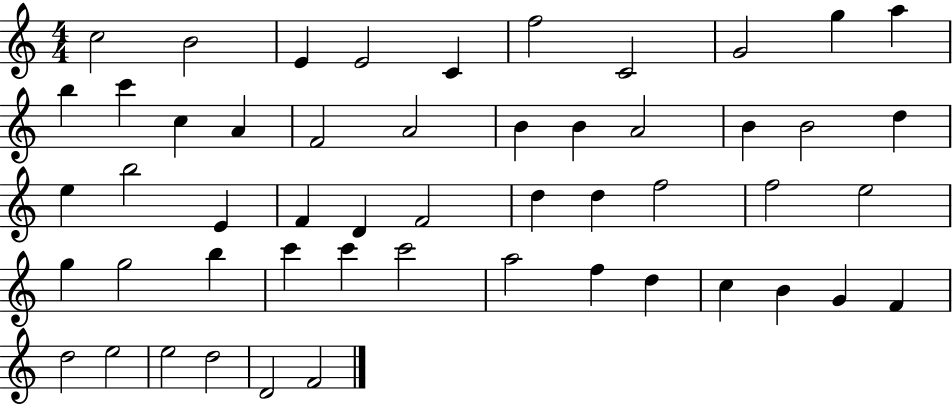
C5/h B4/h E4/q E4/h C4/q F5/h C4/h G4/h G5/q A5/q B5/q C6/q C5/q A4/q F4/h A4/h B4/q B4/q A4/h B4/q B4/h D5/q E5/q B5/h E4/q F4/q D4/q F4/h D5/q D5/q F5/h F5/h E5/h G5/q G5/h B5/q C6/q C6/q C6/h A5/h F5/q D5/q C5/q B4/q G4/q F4/q D5/h E5/h E5/h D5/h D4/h F4/h